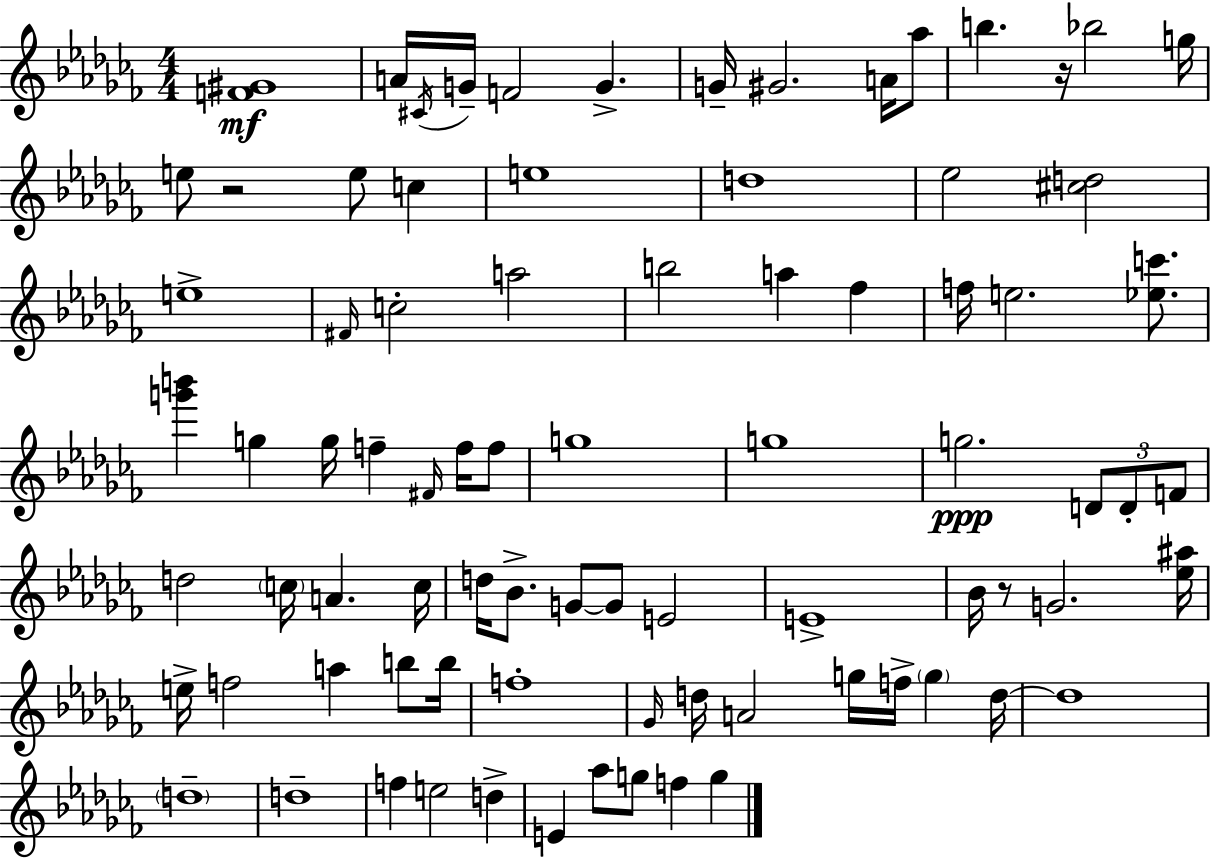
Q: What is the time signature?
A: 4/4